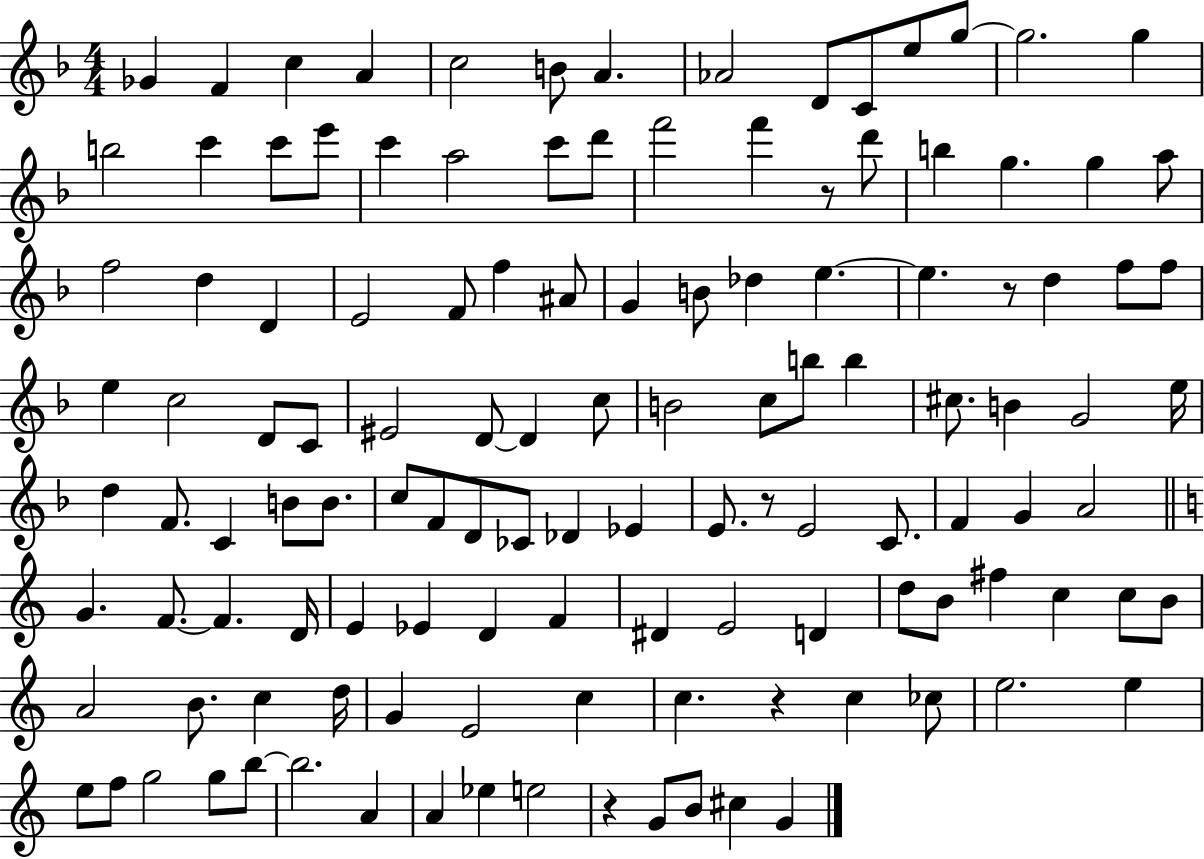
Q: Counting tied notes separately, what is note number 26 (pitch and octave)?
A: B5